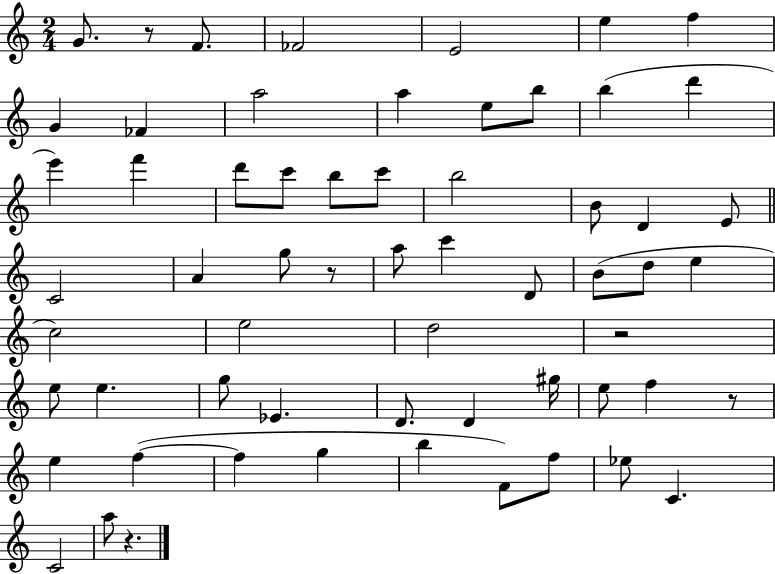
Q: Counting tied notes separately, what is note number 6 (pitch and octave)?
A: F5